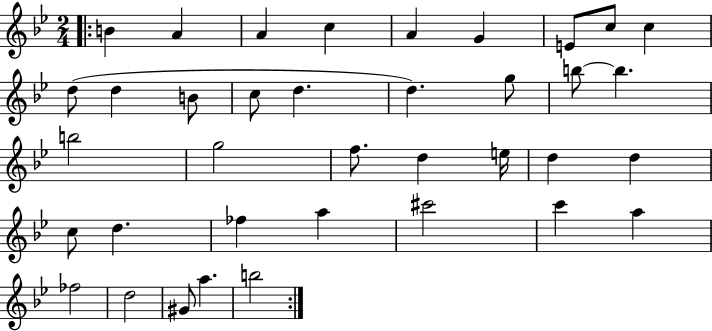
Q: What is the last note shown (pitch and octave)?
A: B5